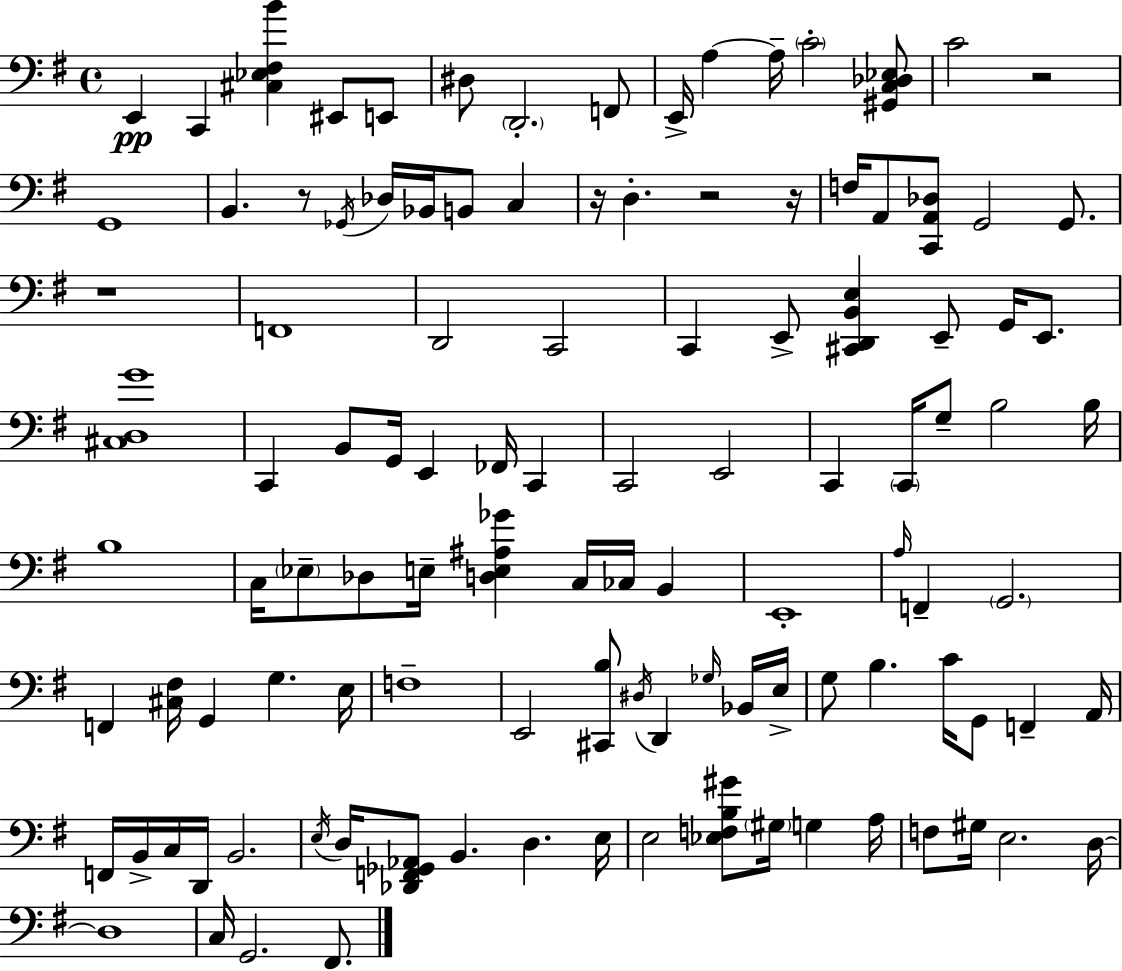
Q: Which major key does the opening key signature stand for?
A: G major